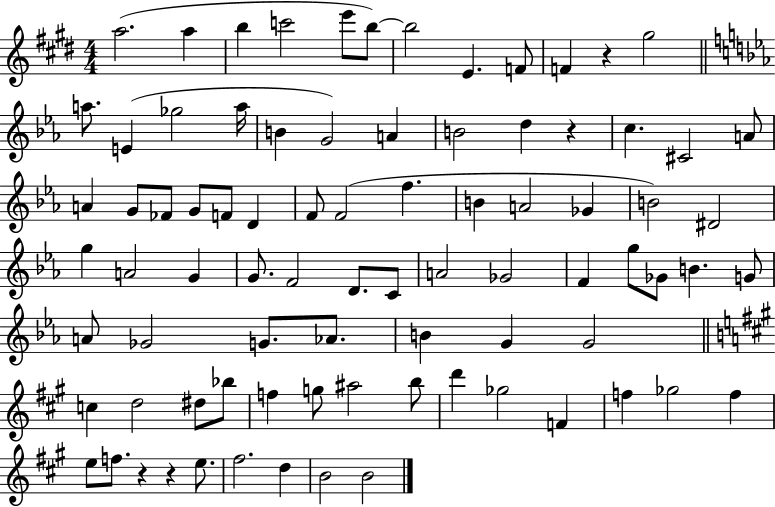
{
  \clef treble
  \numericTimeSignature
  \time 4/4
  \key e \major
  a''2.( a''4 | b''4 c'''2 e'''8 b''8~) | b''2 e'4. f'8 | f'4 r4 gis''2 | \break \bar "||" \break \key c \minor a''8. e'4( ges''2 a''16 | b'4 g'2) a'4 | b'2 d''4 r4 | c''4. cis'2 a'8 | \break a'4 g'8 fes'8 g'8 f'8 d'4 | f'8 f'2( f''4. | b'4 a'2 ges'4 | b'2) dis'2 | \break g''4 a'2 g'4 | g'8. f'2 d'8. c'8 | a'2 ges'2 | f'4 g''8 ges'8 b'4. g'8 | \break a'8 ges'2 g'8. aes'8. | b'4 g'4 g'2 | \bar "||" \break \key a \major c''4 d''2 dis''8 bes''8 | f''4 g''8 ais''2 b''8 | d'''4 ges''2 f'4 | f''4 ges''2 f''4 | \break e''8 f''8. r4 r4 e''8. | fis''2. d''4 | b'2 b'2 | \bar "|."
}